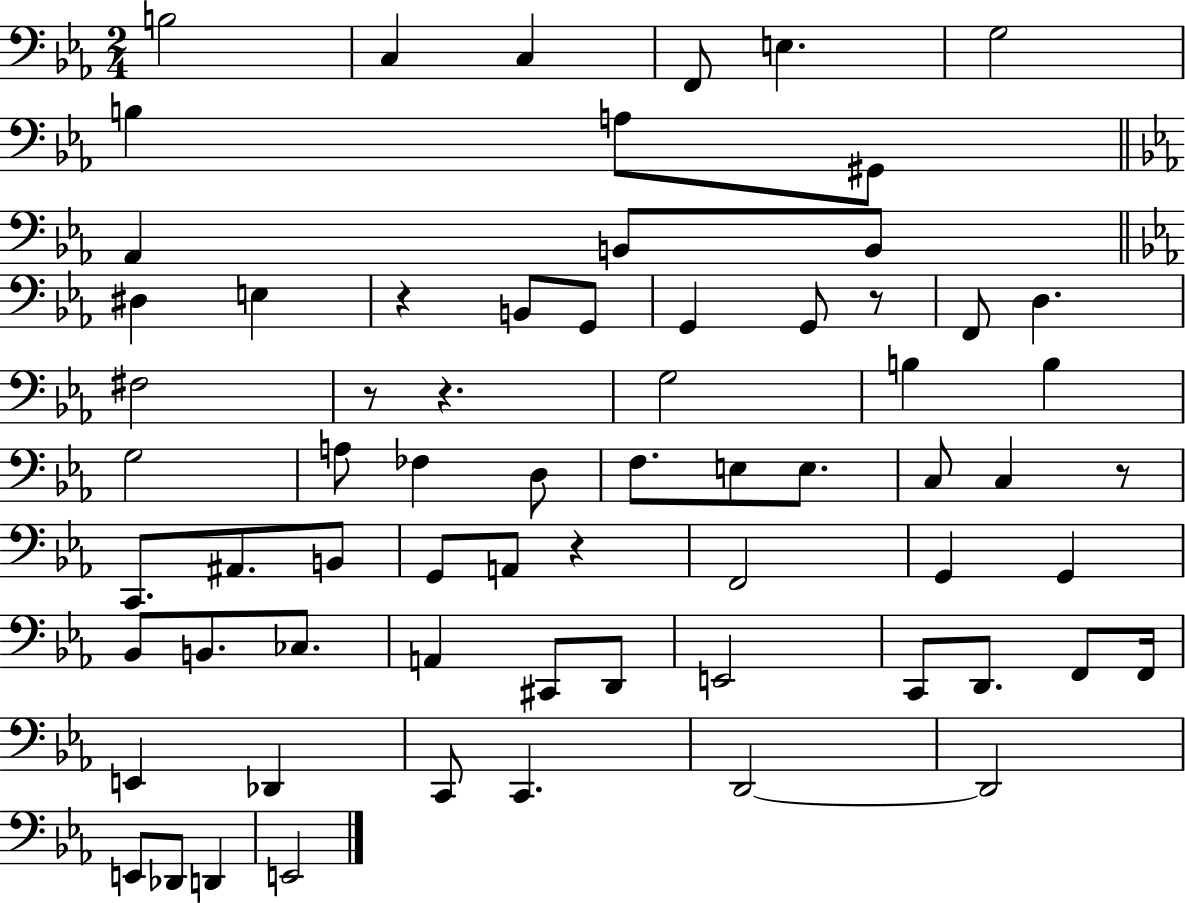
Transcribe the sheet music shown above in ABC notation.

X:1
T:
M:2/4
L:1/8
K:Eb clef=bass
=B,4 | C,2 C,2 | F,, =E,3 | G,4 |
=B,2 =A, ^G,, ||
K:Cm clef=bass
A,,2 =B,, =B,, ||
K:Cm clef=bass
^D,2 =E,2 | z2 =B,, G,, | G,,2 G,, z | F,, D,3 |
^F,4 | z z3 | G,4 | =B,2 =B,2 |
G,4 | =A, _F,2 D, | F,3/2 =E, =E,3/2 | C, C,2 z |
C,,3/2 ^A,,3/2 =B,, | G,, =A,, z2 | F,,4 | G,,2 G,,2 |
B,, =B,,3/2 _C,3/2 | =A,,2 ^C,, D,, | =E,,4 | C,, D,,3/2 F,, F,,/2 |
=E,,2 _D,,2 | C,, C,,3 | D,,4- | D,,4 |
=E,, _D,, =D,,2 | =E,,4 |]